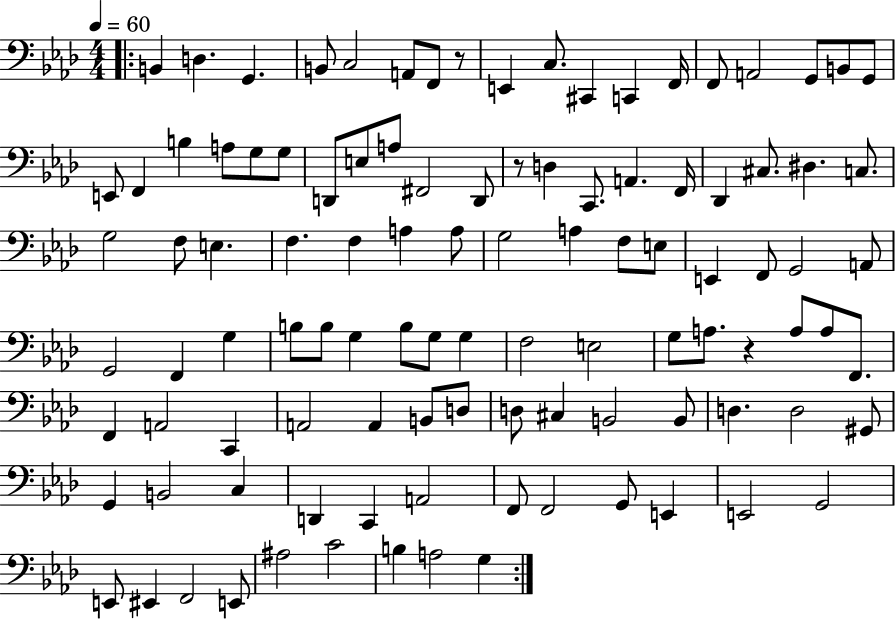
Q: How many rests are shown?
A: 3